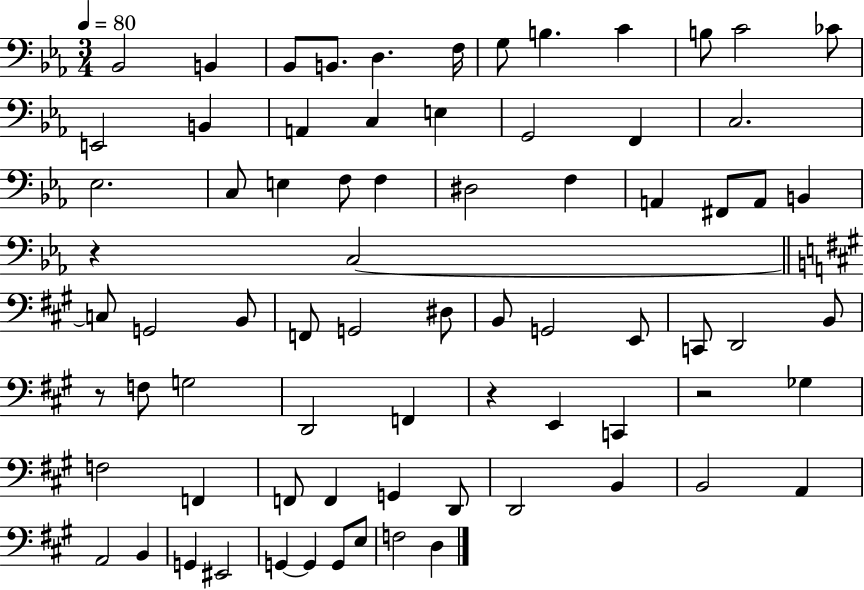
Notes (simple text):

Bb2/h B2/q Bb2/e B2/e. D3/q. F3/s G3/e B3/q. C4/q B3/e C4/h Cb4/e E2/h B2/q A2/q C3/q E3/q G2/h F2/q C3/h. Eb3/h. C3/e E3/q F3/e F3/q D#3/h F3/q A2/q F#2/e A2/e B2/q R/q C3/h C3/e G2/h B2/e F2/e G2/h D#3/e B2/e G2/h E2/e C2/e D2/h B2/e R/e F3/e G3/h D2/h F2/q R/q E2/q C2/q R/h Gb3/q F3/h F2/q F2/e F2/q G2/q D2/e D2/h B2/q B2/h A2/q A2/h B2/q G2/q E#2/h G2/q G2/q G2/e E3/e F3/h D3/q